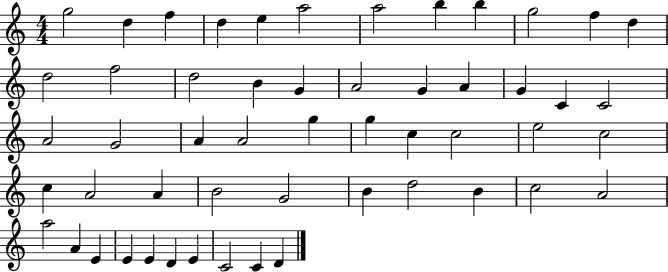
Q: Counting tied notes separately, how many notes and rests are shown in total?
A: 53